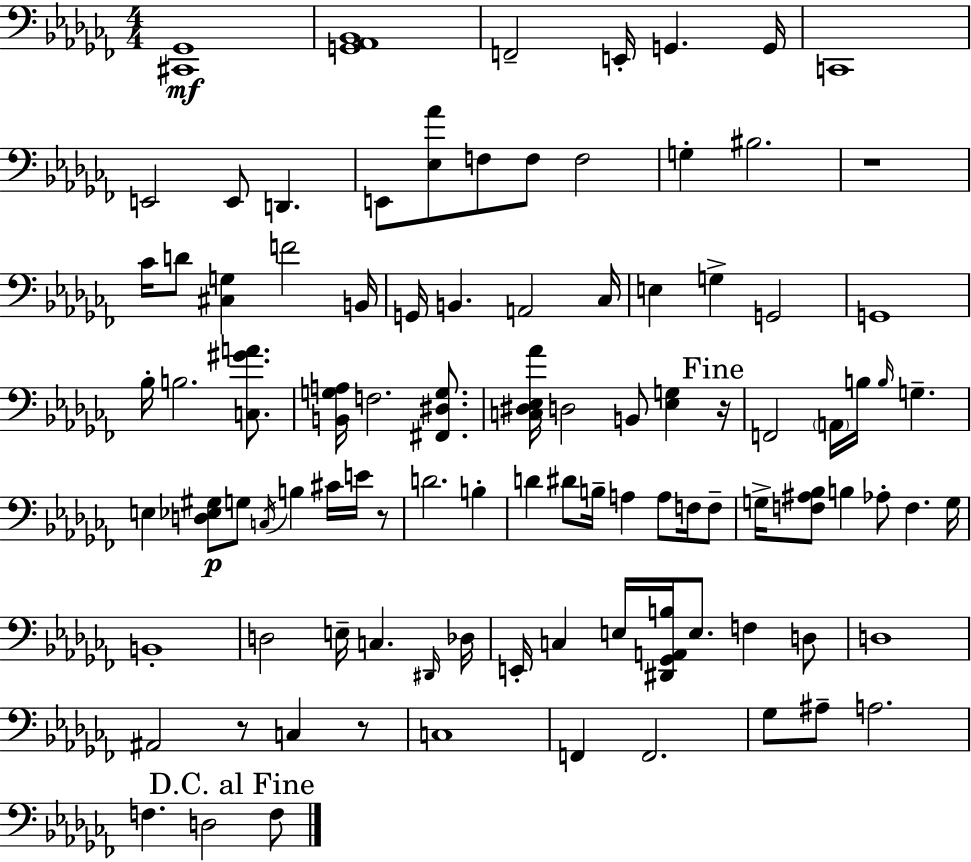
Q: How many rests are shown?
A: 5